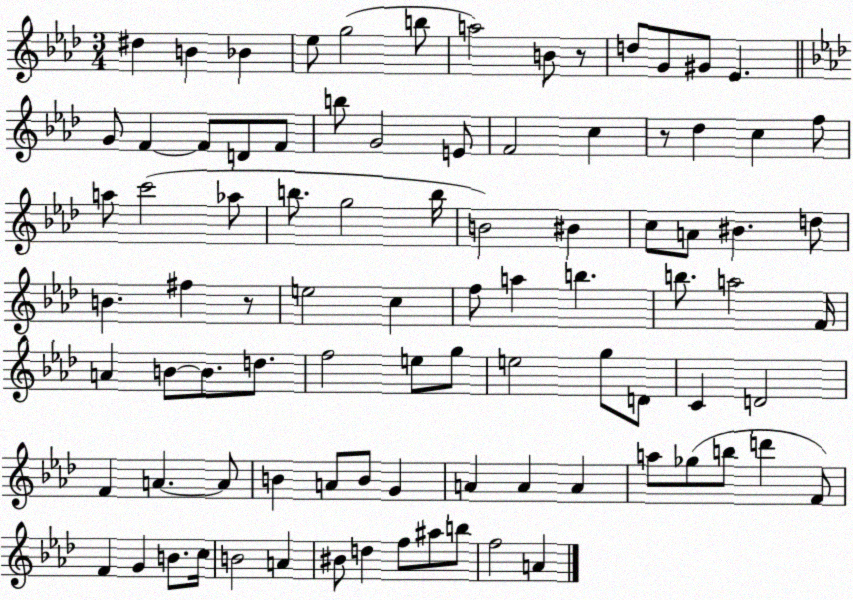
X:1
T:
M:3/4
L:1/8
K:Ab
^d2 =B2 _B2 | e (g4 =b | =a4) =B z | =d G ^G E3 ||
K:Fm
G F2- F =D F | =b G4 =E | F4 c2 | z d2 c2 f |
=a (c'4 _a | =b3/2 g4 =b/2 | =B4) ^B2 | c =A ^B3 =d |
=B3 ^f2 z | =e4 c2 | f =a2 =b3 | =b3/2 =a4 F/2 |
=A2 =B- =B3/2 =d3/2 | f4 =e g | =e4 g =D | C2 =D4 |
F2 =A3- =A | =B2 =A =B G2 | =A2 =A2 =A2 | =a (_g =b =d'2 F) |
F2 G2 =B3/2 c/2 | =B4 =A2 | ^B =d2 f ^a =b | f4 =A2 |]